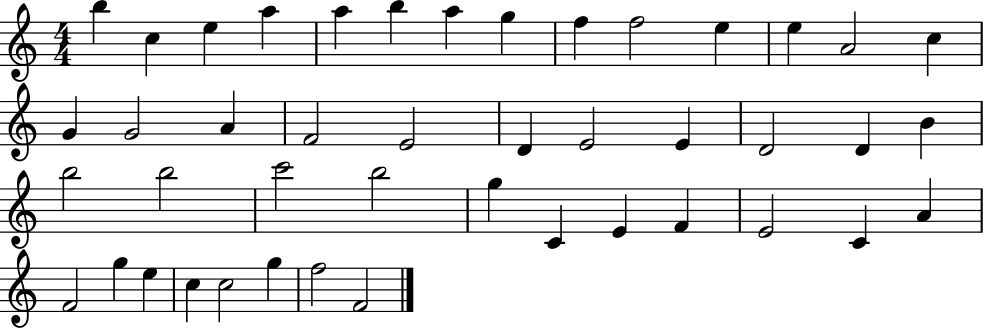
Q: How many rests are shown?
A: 0